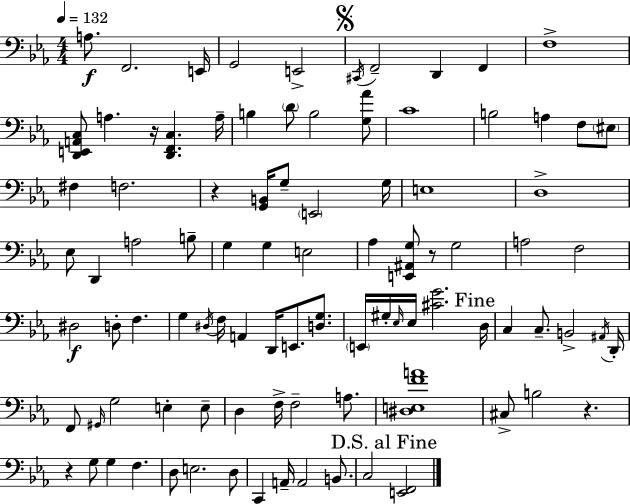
A3/e. F2/h. E2/s G2/h E2/h {C#2/s} F2/h D2/q F2/q F3/w [D2,E2,A2,C3]/e A3/q. R/s [D2,F2,C3]/q. A3/s B3/q D4/e B3/h [G3,Ab4]/e C4/w B3/h A3/q F3/e E#3/e F#3/q F3/h. R/q [G2,B2]/s G3/e E2/h G3/s E3/w D3/w Eb3/e D2/q A3/h B3/e G3/q G3/q E3/h Ab3/q [E2,A#2,G3]/e R/e G3/h A3/h F3/h D#3/h D3/e F3/q. G3/q {D#3/s} F3/s A2/q D2/s E2/e. [D3,G3]/e. E2/s G#3/s {Eb3/s} Eb3/s [C#4,G4]/h. D3/s C3/q C3/e. B2/h {A#2/s} D2/s F2/e {G#2/s} G3/h E3/q E3/e D3/q F3/s F3/h A3/e. [D#3,E3,F4,A4]/w C#3/e B3/h R/q. R/q G3/e G3/q F3/q. D3/e E3/h. D3/e C2/q A2/s A2/h B2/e. C3/h [E2,F2]/h